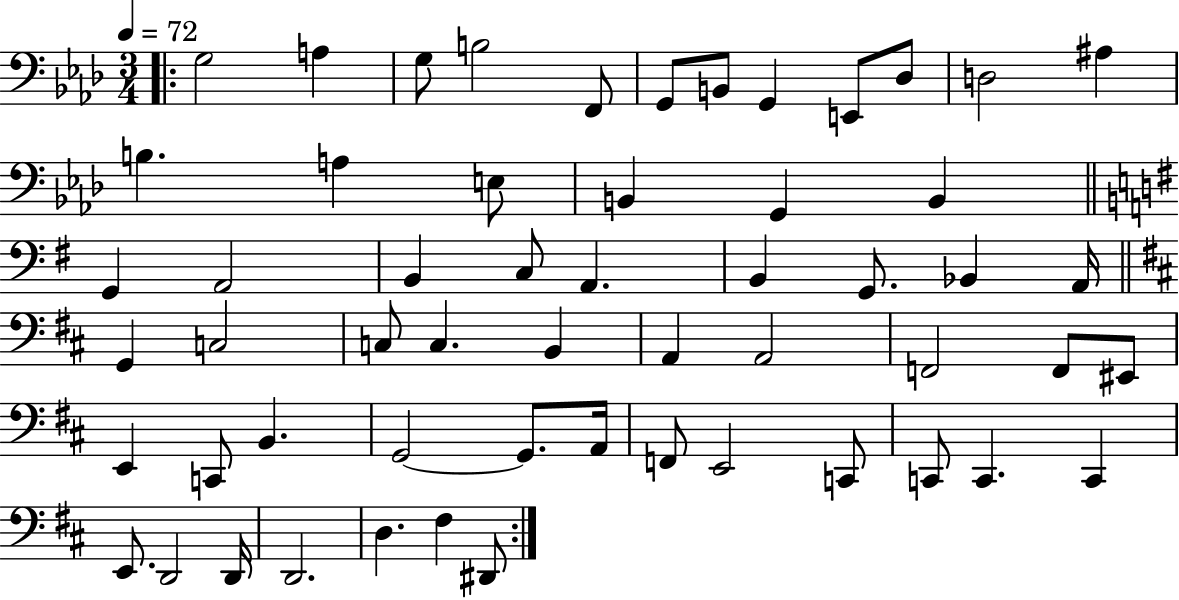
X:1
T:
M:3/4
L:1/8
Q:1/4=72
K:Ab clef=bass
|: G,4 =A,2 | G, =B,4 F,, | G,, =B,, G,,2 =E,, D, | =D,4 ^A,2 |
=B,3 =A,2 =E, | =B,,2 G,,2 =B,,2 ||
K:Em clef=bass
G,,2 A,,4 | B,,2 C, A,,3 | B,,2 G,,3/2 _B,,2 A,,/2 ||
K:D clef=bass
G,,2 =C,4 | =C, =C,3 B,,2 | A,,2 A,,4 | =F,,4 =F,, ^E,, |
E,,2 =C,, B,,3 | G,,4- G,,3/2 A,,/2 | =F,, E,,4 =C,, | =C,, =C,,3 =C,,2 |
E,,3/2 D,,4 D,,/2 | D,,6 | D,3 F,2 ^D,, :|